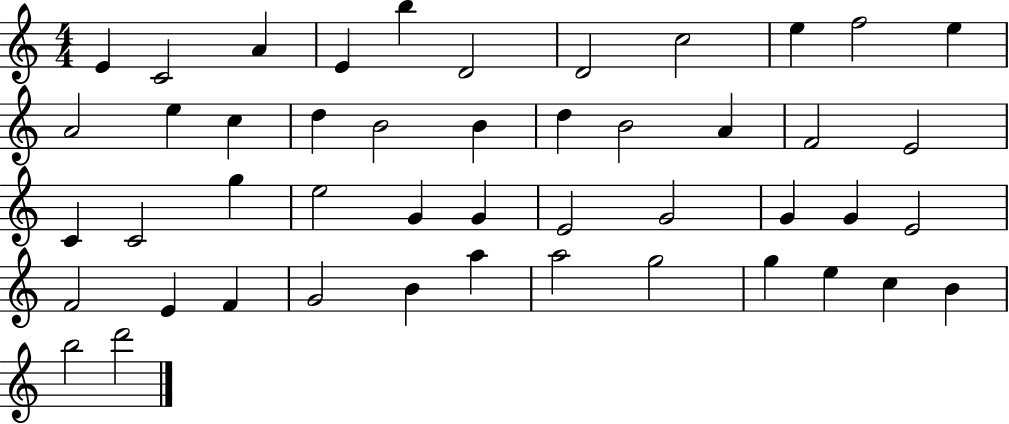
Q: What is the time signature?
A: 4/4